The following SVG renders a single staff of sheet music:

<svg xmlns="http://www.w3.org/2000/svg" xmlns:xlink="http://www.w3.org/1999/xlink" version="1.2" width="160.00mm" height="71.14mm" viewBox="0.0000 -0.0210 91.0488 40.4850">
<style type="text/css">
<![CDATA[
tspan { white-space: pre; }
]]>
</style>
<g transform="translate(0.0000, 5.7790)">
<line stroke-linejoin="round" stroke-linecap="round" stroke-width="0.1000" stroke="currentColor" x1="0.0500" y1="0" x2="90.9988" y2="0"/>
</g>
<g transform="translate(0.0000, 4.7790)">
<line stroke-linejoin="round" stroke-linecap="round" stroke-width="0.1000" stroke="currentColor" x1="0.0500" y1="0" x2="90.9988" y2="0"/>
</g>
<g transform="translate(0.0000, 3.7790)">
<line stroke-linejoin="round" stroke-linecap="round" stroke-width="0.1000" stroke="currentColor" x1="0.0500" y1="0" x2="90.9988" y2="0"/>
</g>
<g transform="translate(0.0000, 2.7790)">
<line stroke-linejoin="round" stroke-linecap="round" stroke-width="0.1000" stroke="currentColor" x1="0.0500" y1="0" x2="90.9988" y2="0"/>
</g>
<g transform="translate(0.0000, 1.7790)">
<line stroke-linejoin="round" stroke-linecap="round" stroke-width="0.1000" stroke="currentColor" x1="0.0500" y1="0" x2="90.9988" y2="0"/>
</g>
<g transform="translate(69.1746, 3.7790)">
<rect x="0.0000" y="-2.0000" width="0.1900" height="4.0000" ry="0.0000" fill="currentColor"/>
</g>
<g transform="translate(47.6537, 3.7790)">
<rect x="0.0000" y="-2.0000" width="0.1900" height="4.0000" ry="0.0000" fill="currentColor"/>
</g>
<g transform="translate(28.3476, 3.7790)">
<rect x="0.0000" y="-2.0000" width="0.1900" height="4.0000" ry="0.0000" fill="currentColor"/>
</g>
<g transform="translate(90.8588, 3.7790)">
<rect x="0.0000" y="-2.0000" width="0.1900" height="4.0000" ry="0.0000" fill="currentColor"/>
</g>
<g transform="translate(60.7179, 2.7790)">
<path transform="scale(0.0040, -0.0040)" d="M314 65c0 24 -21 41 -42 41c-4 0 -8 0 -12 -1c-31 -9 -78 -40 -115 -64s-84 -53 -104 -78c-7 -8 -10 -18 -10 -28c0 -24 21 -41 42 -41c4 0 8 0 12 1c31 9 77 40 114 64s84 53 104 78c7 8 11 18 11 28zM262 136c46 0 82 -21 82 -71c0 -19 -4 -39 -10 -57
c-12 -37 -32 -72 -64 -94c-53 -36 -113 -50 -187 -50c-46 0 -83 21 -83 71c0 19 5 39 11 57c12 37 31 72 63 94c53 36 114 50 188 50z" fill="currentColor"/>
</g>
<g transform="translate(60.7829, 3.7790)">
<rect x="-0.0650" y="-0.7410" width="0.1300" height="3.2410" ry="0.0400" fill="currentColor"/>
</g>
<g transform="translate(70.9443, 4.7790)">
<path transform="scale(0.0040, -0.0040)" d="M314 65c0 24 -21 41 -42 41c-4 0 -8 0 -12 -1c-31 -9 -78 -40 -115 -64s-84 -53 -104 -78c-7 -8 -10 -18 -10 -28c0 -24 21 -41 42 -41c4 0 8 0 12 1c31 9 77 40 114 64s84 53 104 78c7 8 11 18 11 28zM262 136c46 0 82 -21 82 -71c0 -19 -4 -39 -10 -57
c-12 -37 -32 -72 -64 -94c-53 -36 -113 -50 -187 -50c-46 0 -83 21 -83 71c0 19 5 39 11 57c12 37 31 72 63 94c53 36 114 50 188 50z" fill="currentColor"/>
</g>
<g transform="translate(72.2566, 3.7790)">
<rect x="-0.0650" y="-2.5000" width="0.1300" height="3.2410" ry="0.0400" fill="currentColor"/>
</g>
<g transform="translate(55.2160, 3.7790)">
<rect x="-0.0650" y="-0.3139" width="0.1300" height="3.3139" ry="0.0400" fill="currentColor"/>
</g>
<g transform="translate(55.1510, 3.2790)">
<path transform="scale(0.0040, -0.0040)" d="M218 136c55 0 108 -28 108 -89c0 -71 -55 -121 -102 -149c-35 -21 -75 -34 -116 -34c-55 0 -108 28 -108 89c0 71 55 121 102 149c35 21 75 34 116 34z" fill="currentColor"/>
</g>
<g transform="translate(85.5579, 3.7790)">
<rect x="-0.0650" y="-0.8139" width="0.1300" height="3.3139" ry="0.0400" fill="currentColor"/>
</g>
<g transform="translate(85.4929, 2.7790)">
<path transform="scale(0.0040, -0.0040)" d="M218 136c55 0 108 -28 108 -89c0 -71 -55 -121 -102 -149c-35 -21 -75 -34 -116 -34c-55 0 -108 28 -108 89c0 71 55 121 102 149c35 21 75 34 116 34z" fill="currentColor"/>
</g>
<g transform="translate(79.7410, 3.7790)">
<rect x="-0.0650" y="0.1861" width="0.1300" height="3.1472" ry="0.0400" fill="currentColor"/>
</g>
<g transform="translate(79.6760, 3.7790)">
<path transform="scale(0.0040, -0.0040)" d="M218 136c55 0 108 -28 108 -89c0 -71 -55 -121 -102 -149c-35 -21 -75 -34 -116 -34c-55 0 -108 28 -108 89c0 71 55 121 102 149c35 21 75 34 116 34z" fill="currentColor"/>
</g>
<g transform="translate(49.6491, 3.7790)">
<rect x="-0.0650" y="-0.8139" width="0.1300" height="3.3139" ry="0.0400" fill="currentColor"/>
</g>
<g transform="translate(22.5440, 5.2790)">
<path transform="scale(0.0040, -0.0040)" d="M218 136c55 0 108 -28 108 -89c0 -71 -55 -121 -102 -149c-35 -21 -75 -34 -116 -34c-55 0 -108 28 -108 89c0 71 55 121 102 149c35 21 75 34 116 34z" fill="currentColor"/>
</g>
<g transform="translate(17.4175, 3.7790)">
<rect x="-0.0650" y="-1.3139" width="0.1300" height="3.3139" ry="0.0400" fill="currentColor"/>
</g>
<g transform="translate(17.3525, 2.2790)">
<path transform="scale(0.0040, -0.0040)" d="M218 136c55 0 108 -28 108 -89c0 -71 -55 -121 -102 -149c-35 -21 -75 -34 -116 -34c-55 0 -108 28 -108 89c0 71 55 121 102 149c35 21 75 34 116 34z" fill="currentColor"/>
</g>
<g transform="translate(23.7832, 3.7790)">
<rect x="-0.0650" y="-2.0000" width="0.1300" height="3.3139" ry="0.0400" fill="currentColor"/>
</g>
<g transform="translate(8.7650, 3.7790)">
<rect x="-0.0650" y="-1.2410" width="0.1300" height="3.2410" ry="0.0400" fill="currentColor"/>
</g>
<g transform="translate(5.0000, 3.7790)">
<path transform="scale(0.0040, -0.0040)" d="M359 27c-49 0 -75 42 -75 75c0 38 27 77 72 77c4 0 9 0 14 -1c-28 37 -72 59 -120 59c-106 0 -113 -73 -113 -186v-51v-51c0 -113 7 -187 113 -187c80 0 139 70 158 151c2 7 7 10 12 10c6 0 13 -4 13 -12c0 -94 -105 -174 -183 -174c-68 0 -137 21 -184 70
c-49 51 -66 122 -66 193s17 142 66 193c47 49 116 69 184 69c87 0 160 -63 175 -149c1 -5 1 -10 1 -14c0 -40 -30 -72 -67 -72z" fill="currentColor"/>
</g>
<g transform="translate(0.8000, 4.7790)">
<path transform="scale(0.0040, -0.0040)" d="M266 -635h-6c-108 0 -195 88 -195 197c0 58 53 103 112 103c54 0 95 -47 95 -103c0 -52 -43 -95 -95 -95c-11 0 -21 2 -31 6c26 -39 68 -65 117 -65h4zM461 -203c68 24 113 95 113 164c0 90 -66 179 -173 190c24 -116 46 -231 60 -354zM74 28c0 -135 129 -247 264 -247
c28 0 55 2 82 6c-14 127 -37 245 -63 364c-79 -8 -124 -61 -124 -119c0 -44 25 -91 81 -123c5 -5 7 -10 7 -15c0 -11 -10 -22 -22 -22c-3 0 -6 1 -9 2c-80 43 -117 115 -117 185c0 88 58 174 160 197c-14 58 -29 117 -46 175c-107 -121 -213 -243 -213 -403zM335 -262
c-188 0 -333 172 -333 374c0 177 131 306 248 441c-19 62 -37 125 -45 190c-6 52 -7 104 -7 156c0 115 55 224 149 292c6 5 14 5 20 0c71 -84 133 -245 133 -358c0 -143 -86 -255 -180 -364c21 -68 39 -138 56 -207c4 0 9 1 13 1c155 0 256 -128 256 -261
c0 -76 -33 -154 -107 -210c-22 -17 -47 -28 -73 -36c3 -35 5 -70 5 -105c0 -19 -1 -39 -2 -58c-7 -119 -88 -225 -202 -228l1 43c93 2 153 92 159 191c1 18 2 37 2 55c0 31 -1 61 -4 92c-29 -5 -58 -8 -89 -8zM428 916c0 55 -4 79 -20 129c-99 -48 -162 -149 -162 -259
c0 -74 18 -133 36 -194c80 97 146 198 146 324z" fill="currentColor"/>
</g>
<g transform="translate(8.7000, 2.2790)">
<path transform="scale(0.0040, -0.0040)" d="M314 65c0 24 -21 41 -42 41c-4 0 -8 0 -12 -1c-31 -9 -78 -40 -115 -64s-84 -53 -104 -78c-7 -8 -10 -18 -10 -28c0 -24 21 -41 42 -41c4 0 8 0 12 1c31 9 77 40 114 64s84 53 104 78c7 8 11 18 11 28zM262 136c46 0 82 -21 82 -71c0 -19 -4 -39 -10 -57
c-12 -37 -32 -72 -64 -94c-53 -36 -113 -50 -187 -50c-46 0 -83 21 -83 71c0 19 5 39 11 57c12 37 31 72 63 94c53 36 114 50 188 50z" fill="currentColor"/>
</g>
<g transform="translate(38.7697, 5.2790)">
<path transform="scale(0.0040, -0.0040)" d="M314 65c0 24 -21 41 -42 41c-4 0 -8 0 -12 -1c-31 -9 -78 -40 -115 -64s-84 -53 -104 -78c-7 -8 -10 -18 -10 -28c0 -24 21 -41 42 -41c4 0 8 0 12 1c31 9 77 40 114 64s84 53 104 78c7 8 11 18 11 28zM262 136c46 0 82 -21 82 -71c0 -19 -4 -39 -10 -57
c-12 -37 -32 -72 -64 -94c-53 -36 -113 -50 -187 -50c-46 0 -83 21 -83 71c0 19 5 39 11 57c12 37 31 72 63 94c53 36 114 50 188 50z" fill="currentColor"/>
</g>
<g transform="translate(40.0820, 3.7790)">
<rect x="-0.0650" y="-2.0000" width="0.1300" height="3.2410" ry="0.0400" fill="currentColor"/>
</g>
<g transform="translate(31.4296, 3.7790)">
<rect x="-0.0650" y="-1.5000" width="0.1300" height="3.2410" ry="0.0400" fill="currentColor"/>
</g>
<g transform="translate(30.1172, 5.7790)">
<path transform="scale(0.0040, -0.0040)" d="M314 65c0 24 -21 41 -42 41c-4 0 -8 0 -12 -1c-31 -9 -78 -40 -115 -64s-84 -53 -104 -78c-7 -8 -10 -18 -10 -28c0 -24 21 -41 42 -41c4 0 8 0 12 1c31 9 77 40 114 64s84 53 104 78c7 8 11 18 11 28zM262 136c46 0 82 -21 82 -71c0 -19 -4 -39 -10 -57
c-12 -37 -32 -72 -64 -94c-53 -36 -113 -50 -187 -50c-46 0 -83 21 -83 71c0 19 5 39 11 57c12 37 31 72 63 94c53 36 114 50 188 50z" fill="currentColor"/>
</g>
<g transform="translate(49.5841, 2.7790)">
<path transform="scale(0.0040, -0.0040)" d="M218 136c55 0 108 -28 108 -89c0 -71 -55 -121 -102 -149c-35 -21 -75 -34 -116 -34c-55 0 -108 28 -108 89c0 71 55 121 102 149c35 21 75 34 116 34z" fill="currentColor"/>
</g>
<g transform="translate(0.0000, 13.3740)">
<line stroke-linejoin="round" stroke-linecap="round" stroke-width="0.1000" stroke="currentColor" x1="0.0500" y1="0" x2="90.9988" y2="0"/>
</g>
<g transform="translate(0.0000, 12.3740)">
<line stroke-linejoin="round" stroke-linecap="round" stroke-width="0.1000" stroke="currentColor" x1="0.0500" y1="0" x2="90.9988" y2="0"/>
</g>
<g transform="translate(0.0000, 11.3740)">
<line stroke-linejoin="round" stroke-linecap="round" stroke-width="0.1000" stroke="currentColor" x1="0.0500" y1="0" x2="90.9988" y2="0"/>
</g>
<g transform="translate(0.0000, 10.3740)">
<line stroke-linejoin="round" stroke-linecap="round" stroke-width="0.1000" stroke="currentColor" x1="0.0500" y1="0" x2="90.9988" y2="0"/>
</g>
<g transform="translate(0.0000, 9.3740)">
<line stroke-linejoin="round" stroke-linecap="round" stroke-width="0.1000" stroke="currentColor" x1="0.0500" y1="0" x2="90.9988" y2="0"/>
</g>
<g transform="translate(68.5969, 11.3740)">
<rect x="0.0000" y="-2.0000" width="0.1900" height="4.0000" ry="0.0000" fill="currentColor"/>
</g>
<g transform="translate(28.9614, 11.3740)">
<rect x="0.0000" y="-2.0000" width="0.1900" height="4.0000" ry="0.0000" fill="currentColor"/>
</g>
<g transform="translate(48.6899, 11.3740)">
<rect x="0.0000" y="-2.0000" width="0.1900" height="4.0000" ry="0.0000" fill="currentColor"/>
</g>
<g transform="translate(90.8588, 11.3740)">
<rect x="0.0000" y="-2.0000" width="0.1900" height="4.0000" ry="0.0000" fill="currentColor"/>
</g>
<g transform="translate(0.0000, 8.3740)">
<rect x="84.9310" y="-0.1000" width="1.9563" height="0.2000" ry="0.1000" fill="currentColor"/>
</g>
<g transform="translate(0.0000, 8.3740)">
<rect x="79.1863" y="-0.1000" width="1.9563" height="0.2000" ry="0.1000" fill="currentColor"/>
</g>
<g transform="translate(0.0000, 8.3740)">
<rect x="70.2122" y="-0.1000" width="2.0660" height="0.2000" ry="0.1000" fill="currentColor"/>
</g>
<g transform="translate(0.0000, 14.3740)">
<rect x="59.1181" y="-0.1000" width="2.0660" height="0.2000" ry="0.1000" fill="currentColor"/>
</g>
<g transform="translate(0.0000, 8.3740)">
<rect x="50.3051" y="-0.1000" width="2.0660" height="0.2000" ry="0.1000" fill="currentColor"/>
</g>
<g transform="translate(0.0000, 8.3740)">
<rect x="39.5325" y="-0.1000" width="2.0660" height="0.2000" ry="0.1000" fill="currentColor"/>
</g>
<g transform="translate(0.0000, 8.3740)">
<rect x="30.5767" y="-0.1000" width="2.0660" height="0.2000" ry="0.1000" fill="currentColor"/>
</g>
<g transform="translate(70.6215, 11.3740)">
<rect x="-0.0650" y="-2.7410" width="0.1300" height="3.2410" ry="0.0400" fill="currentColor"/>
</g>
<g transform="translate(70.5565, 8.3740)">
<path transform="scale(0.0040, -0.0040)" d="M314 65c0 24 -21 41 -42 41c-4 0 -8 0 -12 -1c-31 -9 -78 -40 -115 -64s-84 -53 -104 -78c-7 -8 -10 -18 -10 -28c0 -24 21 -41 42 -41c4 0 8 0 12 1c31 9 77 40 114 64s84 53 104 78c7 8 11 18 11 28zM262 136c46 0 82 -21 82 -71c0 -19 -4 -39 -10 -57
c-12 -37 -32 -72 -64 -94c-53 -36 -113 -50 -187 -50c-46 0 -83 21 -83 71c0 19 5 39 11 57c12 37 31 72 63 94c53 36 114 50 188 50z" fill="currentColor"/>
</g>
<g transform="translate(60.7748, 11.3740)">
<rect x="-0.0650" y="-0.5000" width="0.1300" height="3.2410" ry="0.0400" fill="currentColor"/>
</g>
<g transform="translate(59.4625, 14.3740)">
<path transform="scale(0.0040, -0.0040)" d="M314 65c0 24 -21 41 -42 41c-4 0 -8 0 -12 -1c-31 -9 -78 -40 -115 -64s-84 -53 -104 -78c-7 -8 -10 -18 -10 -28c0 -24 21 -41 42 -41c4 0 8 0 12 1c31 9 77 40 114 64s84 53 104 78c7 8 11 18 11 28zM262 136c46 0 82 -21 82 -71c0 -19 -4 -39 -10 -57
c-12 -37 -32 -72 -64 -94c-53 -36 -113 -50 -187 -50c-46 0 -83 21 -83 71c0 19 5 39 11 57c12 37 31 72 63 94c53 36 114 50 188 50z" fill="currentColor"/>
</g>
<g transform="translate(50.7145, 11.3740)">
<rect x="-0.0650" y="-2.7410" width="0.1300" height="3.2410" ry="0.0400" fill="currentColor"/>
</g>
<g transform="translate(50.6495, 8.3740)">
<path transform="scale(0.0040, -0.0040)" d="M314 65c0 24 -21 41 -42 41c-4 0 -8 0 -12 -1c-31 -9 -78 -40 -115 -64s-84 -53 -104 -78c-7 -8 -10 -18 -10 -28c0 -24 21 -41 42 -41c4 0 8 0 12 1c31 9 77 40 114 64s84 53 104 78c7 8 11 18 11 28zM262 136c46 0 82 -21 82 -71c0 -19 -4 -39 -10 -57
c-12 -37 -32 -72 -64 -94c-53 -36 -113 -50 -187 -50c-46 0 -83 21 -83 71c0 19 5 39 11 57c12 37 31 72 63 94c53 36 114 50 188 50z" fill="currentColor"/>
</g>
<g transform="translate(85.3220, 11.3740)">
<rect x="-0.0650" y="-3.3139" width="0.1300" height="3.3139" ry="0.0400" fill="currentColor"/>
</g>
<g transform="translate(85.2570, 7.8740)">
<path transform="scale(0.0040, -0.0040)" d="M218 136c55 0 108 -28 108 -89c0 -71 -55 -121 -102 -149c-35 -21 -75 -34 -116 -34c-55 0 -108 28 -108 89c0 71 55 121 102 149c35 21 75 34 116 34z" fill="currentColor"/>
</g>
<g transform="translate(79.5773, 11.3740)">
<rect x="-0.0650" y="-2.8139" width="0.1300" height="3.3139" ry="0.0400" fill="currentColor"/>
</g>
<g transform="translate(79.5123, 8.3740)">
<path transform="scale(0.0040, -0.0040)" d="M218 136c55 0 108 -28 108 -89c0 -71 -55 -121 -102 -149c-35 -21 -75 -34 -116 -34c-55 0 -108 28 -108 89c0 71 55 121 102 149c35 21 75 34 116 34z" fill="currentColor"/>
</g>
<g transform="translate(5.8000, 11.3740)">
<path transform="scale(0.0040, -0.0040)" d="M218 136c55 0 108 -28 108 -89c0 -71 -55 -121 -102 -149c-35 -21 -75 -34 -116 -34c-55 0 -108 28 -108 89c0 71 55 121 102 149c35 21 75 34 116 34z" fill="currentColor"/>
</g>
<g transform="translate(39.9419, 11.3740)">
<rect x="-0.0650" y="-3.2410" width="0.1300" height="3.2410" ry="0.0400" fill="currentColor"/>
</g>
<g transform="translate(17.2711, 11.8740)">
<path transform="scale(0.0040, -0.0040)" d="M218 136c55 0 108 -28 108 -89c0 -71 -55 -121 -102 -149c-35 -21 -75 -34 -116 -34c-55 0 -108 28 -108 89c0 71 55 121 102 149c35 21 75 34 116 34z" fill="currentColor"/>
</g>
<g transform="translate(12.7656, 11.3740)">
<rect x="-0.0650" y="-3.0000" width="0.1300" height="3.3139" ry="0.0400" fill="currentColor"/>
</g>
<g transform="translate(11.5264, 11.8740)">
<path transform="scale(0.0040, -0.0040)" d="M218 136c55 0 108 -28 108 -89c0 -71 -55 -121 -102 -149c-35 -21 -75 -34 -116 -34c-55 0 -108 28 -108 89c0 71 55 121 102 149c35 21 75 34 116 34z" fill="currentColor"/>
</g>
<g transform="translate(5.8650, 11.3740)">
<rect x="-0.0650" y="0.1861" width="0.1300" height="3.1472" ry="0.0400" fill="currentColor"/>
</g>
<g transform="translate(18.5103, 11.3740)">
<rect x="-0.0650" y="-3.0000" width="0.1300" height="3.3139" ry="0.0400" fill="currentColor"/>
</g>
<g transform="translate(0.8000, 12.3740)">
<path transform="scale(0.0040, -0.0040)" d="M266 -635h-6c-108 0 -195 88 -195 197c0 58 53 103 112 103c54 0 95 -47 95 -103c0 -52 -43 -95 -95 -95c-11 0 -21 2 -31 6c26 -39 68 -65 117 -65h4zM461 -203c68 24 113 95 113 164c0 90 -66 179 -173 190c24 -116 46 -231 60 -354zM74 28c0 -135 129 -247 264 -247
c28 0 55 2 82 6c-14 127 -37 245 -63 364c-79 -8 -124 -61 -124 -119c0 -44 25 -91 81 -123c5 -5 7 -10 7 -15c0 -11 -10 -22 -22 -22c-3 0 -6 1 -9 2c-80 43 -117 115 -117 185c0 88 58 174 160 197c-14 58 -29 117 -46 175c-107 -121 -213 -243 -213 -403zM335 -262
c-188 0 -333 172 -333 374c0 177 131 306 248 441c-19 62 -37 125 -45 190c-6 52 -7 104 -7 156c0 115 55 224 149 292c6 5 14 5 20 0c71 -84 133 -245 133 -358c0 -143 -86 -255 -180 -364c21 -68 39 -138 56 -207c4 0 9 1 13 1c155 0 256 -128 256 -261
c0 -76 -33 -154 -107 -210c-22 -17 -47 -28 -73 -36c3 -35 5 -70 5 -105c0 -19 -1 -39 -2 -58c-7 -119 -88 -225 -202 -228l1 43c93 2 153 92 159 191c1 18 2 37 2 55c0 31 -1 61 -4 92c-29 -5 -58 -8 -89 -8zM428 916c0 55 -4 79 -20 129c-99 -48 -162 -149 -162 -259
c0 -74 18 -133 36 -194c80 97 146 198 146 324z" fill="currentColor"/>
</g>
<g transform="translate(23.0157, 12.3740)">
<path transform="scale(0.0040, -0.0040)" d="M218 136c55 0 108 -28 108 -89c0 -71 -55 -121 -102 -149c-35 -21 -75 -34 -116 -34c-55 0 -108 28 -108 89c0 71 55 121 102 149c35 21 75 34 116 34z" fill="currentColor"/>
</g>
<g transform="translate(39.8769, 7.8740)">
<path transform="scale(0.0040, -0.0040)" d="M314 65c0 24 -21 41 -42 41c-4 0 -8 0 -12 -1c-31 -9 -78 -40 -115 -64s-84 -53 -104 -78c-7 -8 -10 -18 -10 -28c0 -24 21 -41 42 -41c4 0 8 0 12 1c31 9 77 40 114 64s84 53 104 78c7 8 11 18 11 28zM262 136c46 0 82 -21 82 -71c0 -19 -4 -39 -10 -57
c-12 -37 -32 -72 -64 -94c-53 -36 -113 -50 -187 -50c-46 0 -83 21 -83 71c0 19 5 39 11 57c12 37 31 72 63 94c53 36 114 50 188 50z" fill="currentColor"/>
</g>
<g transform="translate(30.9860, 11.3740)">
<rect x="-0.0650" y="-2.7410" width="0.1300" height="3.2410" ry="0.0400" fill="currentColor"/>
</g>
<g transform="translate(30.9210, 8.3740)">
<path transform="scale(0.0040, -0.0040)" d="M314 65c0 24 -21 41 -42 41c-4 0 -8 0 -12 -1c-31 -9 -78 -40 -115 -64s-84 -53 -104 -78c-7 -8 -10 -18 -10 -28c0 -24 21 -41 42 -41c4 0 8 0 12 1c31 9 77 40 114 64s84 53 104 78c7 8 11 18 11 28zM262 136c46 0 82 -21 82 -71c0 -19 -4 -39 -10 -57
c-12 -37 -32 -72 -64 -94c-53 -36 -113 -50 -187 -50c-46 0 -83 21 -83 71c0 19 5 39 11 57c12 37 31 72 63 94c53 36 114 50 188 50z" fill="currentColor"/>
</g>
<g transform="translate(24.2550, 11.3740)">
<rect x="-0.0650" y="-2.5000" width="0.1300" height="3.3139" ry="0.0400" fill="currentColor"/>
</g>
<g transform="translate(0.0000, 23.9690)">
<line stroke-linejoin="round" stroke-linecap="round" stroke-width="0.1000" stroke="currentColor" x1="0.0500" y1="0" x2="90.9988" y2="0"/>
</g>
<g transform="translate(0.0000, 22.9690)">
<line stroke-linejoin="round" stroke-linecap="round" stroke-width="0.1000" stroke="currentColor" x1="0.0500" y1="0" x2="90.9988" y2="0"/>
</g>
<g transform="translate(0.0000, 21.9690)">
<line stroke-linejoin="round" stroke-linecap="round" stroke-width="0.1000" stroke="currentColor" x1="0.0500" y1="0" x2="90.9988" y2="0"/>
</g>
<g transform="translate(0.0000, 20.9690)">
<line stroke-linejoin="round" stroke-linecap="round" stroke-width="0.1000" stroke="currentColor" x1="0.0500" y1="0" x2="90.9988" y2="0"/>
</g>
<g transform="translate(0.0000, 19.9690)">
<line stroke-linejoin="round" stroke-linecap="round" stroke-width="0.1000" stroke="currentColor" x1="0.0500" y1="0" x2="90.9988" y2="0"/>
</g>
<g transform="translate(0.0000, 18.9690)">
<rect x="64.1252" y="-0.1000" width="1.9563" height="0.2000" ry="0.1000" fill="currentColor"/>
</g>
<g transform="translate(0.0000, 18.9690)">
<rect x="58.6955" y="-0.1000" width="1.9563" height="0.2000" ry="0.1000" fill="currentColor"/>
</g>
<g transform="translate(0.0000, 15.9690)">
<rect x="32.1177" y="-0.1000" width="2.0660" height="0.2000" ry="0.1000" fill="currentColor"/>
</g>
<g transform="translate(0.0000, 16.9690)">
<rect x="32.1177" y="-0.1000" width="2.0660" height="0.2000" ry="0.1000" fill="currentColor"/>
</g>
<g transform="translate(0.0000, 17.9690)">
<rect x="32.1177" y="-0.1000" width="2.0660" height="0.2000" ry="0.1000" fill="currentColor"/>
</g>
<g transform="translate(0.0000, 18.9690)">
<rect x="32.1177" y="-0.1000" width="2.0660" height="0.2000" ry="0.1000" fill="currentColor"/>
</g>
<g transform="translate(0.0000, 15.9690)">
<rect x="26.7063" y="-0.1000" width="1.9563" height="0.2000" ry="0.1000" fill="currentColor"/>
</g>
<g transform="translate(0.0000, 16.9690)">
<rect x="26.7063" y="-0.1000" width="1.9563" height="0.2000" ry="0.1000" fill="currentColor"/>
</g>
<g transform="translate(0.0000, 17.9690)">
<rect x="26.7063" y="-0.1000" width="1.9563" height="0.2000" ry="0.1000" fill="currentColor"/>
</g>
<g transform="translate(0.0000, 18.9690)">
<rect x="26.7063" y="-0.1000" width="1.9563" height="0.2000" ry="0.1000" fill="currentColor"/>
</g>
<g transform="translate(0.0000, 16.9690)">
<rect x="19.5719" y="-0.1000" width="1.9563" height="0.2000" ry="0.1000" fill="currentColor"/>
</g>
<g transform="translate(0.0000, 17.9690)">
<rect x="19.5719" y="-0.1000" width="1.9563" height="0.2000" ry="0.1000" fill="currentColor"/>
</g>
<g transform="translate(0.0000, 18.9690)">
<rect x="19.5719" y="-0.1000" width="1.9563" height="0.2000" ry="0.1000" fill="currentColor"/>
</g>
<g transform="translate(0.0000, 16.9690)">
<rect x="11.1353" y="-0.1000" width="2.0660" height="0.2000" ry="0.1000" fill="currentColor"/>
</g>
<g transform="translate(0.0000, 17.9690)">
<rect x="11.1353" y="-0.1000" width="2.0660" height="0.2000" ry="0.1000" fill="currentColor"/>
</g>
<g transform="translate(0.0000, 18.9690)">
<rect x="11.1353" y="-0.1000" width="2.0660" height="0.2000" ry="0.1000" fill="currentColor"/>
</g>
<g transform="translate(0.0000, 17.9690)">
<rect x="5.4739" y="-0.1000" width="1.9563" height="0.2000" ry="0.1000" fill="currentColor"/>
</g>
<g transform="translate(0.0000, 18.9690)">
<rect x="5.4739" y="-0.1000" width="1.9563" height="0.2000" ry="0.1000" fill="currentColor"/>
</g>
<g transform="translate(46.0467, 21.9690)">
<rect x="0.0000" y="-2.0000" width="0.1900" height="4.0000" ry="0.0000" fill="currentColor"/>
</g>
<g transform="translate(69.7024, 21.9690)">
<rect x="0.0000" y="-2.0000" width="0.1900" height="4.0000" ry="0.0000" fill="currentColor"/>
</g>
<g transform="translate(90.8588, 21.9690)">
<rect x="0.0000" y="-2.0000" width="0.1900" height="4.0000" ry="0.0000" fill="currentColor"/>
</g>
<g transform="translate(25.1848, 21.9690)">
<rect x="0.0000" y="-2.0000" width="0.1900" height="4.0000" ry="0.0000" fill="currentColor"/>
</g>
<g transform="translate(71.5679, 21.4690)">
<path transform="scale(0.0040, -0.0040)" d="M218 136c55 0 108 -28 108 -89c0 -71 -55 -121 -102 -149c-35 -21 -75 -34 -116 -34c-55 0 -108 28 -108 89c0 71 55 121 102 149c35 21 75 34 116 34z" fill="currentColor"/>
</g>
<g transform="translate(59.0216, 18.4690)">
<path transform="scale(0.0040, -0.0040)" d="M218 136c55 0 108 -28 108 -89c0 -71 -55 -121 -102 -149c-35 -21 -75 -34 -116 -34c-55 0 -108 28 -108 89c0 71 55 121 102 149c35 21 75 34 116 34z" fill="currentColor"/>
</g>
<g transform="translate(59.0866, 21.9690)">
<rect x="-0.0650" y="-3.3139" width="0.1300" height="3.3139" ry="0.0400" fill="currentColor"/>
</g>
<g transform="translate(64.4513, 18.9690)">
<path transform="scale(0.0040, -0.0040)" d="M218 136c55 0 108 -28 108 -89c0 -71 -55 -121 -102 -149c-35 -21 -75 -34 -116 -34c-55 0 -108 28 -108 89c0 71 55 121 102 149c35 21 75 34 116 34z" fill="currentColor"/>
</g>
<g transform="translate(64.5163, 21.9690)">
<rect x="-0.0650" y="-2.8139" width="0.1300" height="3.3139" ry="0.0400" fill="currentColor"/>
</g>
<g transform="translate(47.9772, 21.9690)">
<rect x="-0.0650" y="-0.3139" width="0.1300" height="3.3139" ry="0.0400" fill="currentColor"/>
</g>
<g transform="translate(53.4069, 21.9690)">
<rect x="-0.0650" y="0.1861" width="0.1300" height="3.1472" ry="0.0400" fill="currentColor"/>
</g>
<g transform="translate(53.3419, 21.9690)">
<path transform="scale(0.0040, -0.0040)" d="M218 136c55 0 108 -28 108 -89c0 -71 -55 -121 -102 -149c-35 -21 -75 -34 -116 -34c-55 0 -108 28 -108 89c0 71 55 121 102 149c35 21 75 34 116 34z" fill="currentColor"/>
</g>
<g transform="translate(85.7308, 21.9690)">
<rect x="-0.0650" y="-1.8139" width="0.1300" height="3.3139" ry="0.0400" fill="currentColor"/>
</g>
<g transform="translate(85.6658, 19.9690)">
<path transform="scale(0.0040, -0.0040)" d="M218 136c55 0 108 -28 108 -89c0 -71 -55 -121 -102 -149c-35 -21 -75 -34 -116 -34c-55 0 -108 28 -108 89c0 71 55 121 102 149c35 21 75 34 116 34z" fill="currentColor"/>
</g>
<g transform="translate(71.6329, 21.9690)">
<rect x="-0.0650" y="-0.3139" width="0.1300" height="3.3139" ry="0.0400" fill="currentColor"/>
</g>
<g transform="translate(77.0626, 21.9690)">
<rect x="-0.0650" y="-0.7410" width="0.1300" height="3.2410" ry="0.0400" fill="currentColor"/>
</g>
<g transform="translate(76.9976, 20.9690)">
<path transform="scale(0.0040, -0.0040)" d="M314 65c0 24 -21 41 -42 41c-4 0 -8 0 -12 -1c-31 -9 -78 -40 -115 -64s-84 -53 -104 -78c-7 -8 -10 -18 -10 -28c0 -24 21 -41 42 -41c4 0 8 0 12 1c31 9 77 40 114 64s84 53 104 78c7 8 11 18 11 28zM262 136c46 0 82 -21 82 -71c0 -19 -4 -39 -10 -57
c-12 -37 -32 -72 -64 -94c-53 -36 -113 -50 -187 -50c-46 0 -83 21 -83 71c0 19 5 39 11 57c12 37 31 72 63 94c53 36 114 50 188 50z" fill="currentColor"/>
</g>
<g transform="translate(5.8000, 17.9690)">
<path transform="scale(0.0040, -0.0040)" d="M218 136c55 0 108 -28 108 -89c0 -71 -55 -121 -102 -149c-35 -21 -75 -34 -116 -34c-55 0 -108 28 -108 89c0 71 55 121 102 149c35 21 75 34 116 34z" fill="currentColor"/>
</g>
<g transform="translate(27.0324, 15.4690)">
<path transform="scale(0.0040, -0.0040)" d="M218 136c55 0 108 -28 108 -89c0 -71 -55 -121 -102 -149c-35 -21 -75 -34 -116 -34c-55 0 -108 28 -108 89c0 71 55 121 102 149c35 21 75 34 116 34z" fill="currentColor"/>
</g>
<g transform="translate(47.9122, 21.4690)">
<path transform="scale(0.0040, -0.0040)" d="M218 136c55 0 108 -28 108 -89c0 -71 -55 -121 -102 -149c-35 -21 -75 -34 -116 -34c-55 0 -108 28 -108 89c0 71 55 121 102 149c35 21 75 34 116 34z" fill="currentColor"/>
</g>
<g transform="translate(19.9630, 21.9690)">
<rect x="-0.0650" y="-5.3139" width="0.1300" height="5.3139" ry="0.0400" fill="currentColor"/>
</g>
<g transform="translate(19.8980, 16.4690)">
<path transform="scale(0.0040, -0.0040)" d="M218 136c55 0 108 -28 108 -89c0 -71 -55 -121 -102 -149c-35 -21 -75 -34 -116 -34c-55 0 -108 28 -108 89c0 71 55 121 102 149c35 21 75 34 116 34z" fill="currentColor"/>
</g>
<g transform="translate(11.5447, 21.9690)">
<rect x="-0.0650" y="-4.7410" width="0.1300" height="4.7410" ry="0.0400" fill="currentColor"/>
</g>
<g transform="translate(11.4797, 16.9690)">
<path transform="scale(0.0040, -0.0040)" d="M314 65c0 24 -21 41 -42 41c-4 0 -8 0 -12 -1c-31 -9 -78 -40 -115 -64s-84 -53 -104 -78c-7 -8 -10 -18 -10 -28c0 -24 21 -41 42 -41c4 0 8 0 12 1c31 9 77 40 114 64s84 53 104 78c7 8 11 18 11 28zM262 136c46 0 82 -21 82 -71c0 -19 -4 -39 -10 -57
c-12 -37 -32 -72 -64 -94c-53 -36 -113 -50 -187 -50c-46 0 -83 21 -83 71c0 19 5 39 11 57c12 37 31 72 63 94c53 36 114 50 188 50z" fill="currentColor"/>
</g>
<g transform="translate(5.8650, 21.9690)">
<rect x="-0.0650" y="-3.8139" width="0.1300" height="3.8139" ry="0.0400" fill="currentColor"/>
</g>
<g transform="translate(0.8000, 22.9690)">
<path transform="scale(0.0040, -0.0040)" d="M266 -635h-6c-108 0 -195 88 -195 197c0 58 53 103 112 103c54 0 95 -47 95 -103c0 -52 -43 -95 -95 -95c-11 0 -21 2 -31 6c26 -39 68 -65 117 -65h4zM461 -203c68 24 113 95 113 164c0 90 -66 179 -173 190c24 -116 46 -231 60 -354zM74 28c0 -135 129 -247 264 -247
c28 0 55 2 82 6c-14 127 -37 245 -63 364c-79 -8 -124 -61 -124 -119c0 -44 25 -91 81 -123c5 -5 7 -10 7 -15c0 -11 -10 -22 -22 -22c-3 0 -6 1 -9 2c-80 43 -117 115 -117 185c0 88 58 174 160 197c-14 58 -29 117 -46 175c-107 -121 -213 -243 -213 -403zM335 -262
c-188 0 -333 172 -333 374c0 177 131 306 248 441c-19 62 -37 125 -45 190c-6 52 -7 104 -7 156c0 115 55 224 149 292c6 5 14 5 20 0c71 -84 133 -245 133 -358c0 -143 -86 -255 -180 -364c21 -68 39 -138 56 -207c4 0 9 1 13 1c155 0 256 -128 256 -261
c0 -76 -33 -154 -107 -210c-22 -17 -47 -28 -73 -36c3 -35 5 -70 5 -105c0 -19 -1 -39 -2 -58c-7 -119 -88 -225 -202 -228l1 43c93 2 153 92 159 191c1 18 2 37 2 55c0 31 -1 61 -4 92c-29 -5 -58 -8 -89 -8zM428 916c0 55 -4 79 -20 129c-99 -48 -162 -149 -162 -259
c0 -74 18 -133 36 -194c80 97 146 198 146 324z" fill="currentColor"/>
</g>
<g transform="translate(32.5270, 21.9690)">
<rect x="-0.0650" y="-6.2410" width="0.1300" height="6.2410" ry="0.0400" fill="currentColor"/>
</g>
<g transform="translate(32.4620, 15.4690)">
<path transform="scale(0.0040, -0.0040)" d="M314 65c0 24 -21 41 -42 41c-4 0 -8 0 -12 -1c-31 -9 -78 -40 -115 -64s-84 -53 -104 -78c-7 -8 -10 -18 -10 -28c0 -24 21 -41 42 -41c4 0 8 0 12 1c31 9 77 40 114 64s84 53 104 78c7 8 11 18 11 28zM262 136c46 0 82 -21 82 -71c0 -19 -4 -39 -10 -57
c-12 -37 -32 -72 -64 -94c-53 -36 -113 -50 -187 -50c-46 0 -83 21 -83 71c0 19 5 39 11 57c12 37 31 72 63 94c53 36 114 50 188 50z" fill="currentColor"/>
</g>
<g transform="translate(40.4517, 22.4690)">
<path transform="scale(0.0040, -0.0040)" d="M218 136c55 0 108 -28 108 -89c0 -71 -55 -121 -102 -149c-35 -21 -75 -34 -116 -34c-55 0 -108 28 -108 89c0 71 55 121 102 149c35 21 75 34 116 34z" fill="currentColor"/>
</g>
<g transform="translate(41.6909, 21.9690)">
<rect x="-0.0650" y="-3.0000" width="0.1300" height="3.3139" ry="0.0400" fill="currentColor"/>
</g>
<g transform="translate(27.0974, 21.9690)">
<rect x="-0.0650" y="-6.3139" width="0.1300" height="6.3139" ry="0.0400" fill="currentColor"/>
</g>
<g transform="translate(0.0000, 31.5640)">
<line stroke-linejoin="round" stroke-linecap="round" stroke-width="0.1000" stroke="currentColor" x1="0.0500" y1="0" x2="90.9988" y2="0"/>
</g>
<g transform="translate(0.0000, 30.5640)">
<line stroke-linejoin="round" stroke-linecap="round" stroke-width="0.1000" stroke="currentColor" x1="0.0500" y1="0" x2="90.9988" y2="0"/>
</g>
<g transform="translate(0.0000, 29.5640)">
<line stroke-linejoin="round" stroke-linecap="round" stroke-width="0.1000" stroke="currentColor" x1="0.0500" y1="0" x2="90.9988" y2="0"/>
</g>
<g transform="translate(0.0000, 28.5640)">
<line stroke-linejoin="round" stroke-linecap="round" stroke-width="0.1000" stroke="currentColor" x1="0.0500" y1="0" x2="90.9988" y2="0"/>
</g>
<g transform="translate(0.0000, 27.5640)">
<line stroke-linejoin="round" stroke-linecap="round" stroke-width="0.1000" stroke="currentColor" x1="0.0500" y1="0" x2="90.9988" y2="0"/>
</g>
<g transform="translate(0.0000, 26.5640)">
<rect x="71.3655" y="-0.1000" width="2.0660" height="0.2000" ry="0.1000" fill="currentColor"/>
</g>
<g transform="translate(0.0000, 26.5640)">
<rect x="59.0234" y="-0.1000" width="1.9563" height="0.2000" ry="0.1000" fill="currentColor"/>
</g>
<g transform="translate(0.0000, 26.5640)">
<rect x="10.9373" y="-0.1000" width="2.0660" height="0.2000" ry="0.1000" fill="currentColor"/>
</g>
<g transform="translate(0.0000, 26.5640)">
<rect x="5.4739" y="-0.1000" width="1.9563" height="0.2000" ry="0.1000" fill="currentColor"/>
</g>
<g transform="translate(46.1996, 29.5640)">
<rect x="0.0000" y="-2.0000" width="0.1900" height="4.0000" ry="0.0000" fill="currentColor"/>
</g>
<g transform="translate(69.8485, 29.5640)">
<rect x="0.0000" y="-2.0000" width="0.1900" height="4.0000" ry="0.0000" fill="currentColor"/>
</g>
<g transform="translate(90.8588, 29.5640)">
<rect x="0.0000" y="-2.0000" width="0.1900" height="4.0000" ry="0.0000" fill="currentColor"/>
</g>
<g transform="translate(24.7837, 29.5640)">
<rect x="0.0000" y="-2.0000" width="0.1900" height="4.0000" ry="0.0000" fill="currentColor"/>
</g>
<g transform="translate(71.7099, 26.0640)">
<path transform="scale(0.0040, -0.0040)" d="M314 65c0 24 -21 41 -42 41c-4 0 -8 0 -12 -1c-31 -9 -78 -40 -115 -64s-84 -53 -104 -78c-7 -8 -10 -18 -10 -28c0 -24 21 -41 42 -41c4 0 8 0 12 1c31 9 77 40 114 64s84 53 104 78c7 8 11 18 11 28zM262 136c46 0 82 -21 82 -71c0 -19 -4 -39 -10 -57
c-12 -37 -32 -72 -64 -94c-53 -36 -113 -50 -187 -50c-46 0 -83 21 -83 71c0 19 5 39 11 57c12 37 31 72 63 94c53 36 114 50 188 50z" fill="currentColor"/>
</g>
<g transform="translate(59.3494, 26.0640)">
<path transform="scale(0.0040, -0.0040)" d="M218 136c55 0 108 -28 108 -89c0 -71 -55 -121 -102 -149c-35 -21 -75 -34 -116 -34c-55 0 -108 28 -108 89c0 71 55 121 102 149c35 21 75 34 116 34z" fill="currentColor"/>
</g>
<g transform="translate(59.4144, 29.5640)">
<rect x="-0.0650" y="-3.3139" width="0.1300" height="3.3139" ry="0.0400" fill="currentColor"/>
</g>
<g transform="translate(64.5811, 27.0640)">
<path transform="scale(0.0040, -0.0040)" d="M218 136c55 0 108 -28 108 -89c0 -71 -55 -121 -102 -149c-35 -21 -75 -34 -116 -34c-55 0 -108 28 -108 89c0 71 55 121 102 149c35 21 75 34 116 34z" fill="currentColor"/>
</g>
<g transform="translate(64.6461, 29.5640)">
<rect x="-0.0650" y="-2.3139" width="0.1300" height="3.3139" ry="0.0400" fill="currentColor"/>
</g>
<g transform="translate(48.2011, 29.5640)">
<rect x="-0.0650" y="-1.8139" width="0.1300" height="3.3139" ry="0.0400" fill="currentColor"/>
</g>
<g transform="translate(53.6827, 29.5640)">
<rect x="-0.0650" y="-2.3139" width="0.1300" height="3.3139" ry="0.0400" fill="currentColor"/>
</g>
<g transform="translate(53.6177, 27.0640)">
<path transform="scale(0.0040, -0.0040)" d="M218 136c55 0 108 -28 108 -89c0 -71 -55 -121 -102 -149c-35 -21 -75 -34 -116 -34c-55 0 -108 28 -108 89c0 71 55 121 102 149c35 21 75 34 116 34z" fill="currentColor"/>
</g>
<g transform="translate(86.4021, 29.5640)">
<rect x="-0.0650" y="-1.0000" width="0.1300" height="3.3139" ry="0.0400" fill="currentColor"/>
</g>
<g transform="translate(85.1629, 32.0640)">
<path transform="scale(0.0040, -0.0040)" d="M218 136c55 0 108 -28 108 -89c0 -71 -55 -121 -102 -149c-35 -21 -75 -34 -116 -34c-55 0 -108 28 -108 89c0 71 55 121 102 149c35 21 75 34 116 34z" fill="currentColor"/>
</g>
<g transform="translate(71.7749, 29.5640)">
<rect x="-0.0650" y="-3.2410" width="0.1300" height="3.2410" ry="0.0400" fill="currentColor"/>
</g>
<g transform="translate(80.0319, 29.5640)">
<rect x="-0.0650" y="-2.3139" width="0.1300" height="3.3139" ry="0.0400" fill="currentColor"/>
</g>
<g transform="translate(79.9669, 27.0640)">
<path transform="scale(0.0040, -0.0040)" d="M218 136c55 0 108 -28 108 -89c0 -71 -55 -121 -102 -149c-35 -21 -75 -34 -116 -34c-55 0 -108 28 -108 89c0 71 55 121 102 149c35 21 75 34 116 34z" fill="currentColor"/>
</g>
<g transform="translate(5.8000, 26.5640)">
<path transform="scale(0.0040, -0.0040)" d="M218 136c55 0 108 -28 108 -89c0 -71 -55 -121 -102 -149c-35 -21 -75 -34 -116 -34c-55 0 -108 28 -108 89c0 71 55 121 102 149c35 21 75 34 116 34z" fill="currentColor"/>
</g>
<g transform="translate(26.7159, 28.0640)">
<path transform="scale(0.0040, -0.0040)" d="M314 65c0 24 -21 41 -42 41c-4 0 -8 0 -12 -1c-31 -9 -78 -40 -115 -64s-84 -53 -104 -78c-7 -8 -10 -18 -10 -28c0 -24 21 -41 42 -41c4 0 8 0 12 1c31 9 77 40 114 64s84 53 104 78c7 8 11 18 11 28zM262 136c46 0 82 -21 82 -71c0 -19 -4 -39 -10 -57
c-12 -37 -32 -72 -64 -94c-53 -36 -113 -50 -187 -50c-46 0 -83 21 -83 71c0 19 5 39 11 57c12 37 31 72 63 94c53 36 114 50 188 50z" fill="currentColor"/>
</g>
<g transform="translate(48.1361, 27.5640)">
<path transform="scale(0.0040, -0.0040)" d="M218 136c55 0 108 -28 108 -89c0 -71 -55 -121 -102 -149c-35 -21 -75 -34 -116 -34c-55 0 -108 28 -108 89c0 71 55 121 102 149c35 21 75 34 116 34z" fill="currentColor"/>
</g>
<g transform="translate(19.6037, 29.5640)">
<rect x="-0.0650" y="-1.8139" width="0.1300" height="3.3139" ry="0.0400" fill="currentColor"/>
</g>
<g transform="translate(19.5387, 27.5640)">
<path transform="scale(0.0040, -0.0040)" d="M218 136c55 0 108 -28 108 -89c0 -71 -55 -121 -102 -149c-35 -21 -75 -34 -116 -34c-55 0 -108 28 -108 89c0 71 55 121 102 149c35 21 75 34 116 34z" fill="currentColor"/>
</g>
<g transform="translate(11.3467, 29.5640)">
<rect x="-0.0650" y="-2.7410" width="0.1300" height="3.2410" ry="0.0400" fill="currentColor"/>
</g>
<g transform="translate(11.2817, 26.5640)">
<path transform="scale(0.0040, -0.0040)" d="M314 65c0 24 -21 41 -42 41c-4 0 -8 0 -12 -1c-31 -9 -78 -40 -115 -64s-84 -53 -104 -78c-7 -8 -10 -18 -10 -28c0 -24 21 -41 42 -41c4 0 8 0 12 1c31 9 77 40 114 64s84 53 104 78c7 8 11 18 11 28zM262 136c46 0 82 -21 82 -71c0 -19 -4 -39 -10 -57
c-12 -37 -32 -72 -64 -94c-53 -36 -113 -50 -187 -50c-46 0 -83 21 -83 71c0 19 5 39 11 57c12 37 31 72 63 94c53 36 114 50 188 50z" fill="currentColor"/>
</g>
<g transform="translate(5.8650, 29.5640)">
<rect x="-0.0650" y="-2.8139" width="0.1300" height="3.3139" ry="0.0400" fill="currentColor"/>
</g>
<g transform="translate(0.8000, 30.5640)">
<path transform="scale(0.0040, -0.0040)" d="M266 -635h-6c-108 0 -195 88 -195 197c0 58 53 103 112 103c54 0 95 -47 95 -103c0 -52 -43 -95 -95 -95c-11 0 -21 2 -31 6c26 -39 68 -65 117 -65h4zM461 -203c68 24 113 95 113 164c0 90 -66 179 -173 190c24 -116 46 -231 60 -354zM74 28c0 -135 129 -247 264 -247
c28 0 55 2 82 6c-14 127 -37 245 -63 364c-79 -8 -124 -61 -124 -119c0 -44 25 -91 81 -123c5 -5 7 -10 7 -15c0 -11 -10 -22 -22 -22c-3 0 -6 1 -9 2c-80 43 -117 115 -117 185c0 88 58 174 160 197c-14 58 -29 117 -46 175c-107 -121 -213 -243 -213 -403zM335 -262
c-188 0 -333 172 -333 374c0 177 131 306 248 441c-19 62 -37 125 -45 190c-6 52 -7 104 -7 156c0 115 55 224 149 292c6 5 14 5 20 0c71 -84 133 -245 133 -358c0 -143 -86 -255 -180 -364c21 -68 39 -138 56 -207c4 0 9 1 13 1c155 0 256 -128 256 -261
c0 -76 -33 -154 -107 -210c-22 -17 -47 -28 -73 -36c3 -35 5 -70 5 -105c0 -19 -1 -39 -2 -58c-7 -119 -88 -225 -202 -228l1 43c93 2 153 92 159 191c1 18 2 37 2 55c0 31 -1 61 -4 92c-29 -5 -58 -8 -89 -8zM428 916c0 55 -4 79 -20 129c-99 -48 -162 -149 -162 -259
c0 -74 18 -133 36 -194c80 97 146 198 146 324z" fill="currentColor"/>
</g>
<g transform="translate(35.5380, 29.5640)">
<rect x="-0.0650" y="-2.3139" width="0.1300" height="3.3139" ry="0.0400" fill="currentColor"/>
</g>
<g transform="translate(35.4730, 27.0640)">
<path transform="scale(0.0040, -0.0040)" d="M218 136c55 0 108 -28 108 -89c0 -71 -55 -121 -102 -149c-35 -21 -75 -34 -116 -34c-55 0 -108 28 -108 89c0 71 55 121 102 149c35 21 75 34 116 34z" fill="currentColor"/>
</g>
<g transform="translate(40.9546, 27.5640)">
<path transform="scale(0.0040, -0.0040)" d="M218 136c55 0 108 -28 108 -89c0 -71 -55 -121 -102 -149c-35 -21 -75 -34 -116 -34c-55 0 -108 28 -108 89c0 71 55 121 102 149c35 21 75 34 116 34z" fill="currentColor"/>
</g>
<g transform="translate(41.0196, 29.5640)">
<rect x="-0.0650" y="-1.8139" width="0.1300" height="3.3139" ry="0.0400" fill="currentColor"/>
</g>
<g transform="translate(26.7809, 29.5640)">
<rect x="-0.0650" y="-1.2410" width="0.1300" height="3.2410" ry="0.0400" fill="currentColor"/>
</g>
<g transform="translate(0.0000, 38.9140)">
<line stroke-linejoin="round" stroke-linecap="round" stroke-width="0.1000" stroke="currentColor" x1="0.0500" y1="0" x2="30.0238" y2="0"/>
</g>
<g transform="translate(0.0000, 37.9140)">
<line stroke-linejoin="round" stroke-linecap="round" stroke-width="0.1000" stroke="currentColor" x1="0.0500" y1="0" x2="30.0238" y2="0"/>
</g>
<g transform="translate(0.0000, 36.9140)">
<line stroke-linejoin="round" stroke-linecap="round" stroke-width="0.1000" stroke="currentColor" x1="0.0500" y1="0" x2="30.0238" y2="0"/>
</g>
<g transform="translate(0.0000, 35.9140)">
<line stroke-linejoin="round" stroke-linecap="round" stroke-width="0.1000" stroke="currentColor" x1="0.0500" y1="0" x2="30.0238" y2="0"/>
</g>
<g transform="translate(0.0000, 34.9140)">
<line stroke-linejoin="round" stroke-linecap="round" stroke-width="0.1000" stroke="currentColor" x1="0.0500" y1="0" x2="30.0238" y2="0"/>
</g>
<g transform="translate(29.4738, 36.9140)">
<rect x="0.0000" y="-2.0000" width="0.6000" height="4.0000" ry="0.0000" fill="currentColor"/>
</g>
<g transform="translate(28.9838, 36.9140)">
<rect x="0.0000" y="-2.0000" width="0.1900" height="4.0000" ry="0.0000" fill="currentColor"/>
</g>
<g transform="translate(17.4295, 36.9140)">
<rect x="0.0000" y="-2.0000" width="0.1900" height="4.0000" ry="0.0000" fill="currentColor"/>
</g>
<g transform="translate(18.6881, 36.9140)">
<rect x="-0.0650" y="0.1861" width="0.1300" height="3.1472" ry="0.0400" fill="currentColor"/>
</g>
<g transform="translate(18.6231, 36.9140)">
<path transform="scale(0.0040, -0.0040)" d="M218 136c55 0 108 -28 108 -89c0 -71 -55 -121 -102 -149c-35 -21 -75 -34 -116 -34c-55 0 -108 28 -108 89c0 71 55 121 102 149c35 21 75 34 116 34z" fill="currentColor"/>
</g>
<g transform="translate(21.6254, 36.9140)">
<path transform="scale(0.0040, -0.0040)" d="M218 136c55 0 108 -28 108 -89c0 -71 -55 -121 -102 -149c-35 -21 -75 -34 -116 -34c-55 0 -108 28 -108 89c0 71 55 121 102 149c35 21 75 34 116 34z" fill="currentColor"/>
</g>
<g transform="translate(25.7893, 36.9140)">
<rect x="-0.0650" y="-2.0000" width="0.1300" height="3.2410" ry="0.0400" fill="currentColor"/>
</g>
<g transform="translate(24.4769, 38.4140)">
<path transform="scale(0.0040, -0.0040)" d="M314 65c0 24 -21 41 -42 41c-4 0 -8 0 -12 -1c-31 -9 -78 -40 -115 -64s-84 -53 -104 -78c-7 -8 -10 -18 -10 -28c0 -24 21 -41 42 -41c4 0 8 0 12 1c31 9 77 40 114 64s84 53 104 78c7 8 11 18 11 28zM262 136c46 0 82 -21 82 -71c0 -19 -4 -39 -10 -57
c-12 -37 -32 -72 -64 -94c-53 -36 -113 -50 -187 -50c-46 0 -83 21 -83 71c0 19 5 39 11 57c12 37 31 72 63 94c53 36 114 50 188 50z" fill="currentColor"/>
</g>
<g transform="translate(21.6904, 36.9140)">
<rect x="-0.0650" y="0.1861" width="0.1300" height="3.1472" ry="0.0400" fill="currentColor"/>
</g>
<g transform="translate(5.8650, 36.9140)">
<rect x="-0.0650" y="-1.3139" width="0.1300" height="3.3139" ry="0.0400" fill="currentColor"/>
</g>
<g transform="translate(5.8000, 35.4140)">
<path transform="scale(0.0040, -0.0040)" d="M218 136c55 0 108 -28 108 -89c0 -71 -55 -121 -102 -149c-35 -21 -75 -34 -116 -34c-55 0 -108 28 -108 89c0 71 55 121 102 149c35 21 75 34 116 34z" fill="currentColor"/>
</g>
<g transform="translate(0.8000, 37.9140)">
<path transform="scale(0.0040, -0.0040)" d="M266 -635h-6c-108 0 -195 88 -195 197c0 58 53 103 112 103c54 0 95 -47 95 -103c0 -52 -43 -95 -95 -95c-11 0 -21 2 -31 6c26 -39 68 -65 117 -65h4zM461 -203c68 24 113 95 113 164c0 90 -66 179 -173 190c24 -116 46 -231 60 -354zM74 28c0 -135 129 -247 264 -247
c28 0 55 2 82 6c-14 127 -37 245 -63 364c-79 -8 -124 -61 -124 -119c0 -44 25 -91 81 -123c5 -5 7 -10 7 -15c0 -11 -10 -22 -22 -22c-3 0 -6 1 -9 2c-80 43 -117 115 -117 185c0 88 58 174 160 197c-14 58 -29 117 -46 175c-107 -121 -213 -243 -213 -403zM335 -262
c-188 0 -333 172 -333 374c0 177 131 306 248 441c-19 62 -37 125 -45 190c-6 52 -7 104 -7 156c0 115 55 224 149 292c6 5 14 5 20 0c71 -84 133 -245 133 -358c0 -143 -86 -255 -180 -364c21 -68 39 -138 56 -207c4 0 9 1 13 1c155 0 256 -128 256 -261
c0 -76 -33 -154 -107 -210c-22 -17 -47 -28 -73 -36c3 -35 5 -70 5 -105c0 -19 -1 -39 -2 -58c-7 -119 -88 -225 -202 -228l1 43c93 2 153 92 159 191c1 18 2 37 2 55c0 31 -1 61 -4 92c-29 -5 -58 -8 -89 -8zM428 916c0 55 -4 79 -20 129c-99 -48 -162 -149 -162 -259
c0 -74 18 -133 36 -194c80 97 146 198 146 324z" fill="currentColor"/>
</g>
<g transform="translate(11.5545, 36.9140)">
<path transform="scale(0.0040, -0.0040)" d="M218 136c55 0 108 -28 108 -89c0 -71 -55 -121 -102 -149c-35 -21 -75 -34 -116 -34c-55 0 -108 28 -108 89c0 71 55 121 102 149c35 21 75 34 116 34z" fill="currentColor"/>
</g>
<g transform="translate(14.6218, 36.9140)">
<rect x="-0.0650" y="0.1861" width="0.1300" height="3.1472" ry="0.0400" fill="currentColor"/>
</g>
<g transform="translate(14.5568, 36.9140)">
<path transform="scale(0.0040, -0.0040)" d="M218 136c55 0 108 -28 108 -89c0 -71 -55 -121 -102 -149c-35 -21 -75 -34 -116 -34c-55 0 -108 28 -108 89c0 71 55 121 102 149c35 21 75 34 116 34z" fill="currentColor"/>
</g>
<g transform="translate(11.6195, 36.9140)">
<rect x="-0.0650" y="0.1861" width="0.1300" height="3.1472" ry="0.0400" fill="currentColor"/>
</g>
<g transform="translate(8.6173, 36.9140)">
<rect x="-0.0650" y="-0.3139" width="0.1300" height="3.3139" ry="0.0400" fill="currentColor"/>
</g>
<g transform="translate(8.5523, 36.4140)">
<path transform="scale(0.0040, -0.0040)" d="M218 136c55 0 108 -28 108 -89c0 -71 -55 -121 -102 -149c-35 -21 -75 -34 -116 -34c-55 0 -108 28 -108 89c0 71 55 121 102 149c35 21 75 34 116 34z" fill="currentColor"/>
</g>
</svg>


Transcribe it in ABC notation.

X:1
T:
M:C
L:1/8
K:C
e4 e2 F2 | E4 F4 | d2 c2 d4 | G4 B2 d2 |
B2 A2 A2 G2 | a4 b4 | a4 C4 | a4 a2 b2 |
c'2 e'4 f'2 | a'2 a'4 A2 | c2 B2 b2 a2 | c2 d4 f2 |
a2 a4 f2 | e4 g2 f2 | f2 g2 b2 g2 | b4 g2 D2 |
e2 c2 B2 B2 | B2 B2 F4 |]